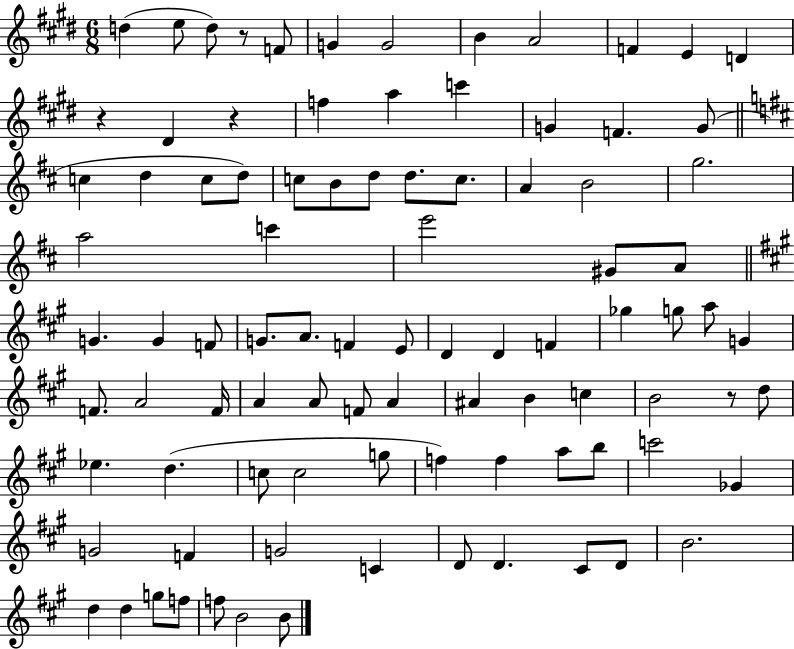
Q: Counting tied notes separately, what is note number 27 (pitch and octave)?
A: C5